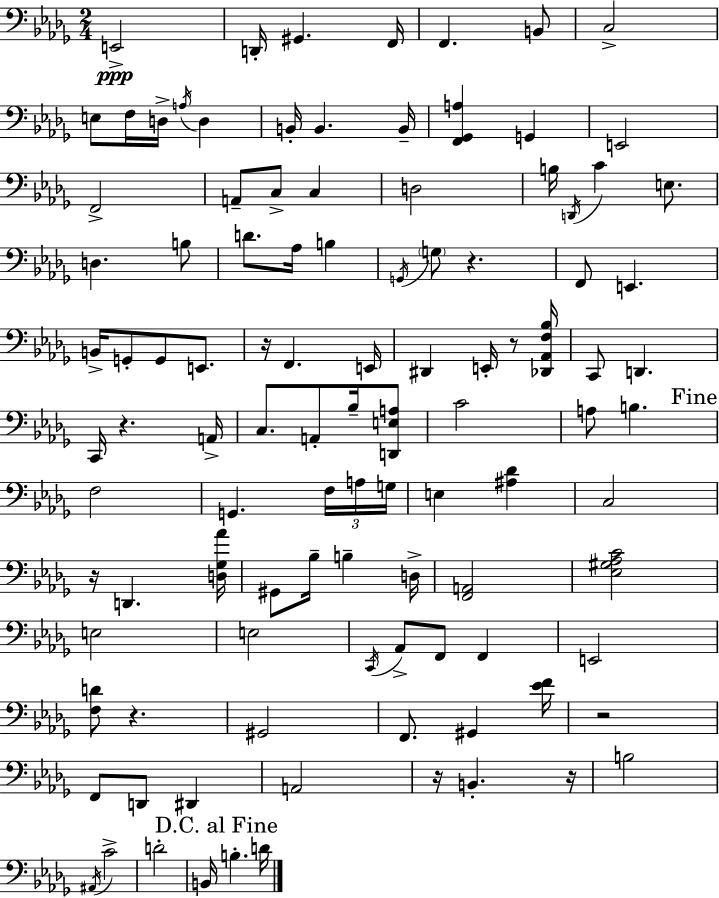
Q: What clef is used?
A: bass